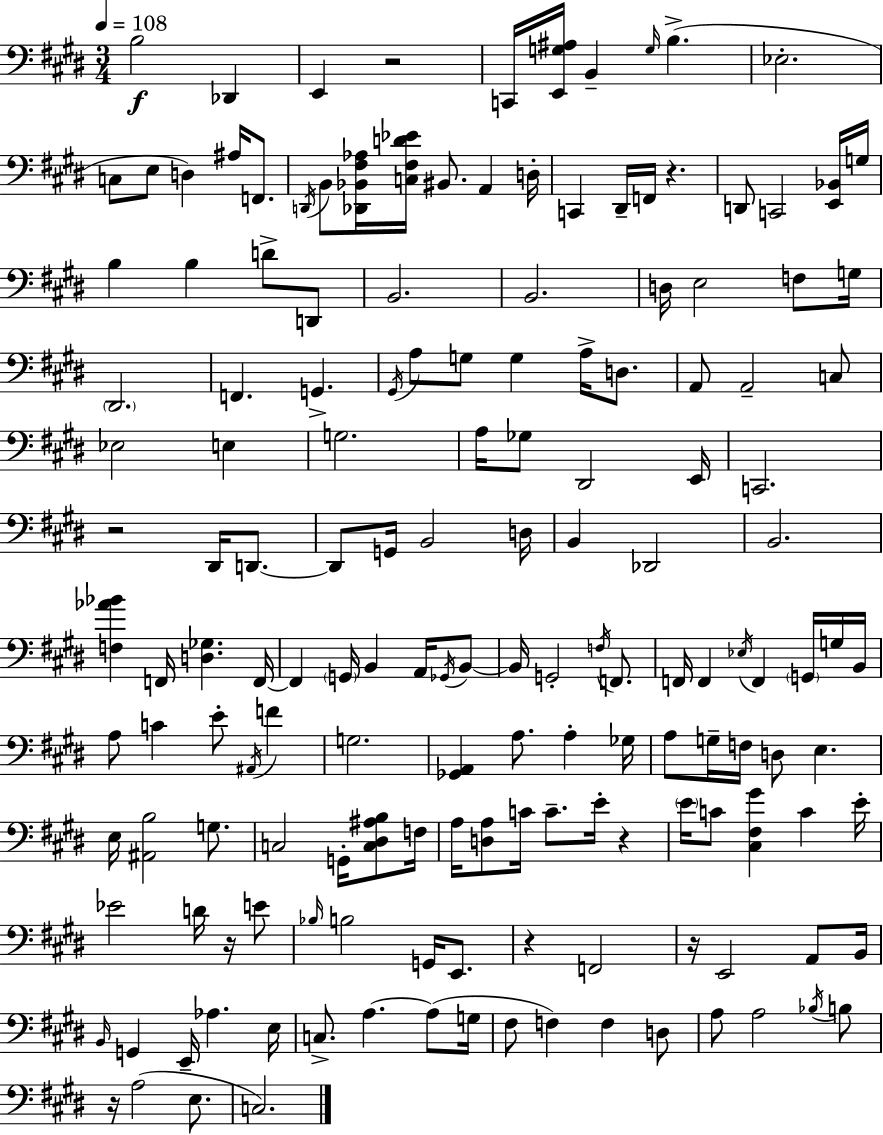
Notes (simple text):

B3/h Db2/q E2/q R/h C2/s [E2,G3,A#3]/s B2/q {G3/s} B3/q. Eb3/h. C3/e E3/e D3/q A#3/s F2/e. {D2/s} B2/e [Db2,Bb2,F#3,Ab3]/s [C3,F#3,D4,Eb4]/s B#2/e. A2/q D3/s C2/q D#2/s F2/s R/q. D2/e C2/h [E2,Bb2]/s G3/s B3/q B3/q D4/e D2/e B2/h. B2/h. D3/s E3/h F3/e G3/s D#2/h. F2/q. G2/q. {G#2/s} A3/e G3/e G3/q A3/s D3/e. A2/e A2/h C3/e Eb3/h E3/q G3/h. A3/s Gb3/e D#2/h E2/s C2/h. R/h D#2/s D2/e. D2/e G2/s B2/h D3/s B2/q Db2/h B2/h. [F3,Ab4,Bb4]/q F2/s [D3,Gb3]/q. F2/s F2/q G2/s B2/q A2/s {Gb2/s} B2/e B2/s G2/h {F3/s} F2/e. F2/s F2/q {Eb3/s} F2/q G2/s G3/s B2/s A3/e C4/q E4/e {A#2/s} F4/q G3/h. [Gb2,A2]/q A3/e. A3/q Gb3/s A3/e G3/s F3/s D3/e E3/q. E3/s [A#2,B3]/h G3/e. C3/h G2/s [C3,D#3,A#3,B3]/e F3/s A3/s [D3,A3]/e C4/s C4/e. E4/s R/q E4/s C4/e [C#3,F#3,G#4]/q C4/q E4/s Eb4/h D4/s R/s E4/e {Bb3/s} B3/h G2/s E2/e. R/q F2/h R/s E2/h A2/e B2/s {B2/s} G2/q E2/s Ab3/q. E3/s C3/e. A3/q. A3/e G3/s F#3/e F3/q F3/q D3/e A3/e A3/h {Bb3/s} B3/e R/s A3/h E3/e. C3/h.